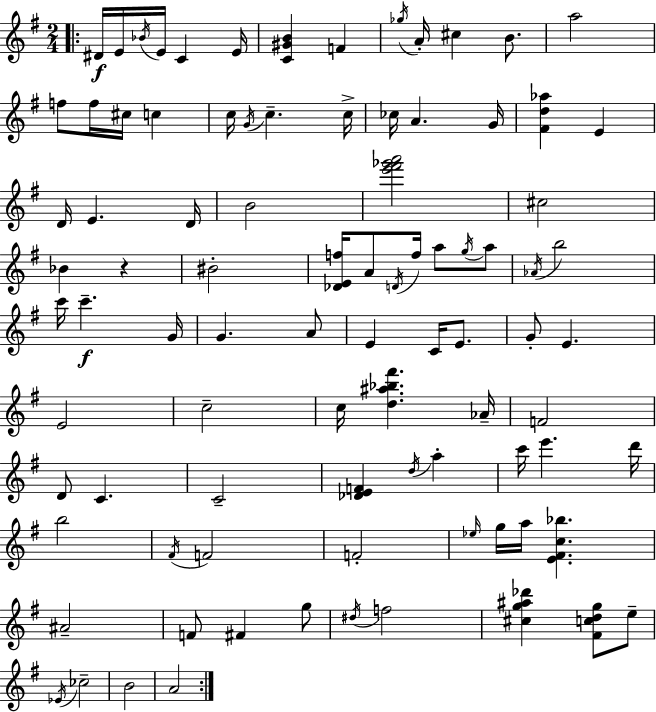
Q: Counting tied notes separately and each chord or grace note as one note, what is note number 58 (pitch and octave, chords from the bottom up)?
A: Ab4